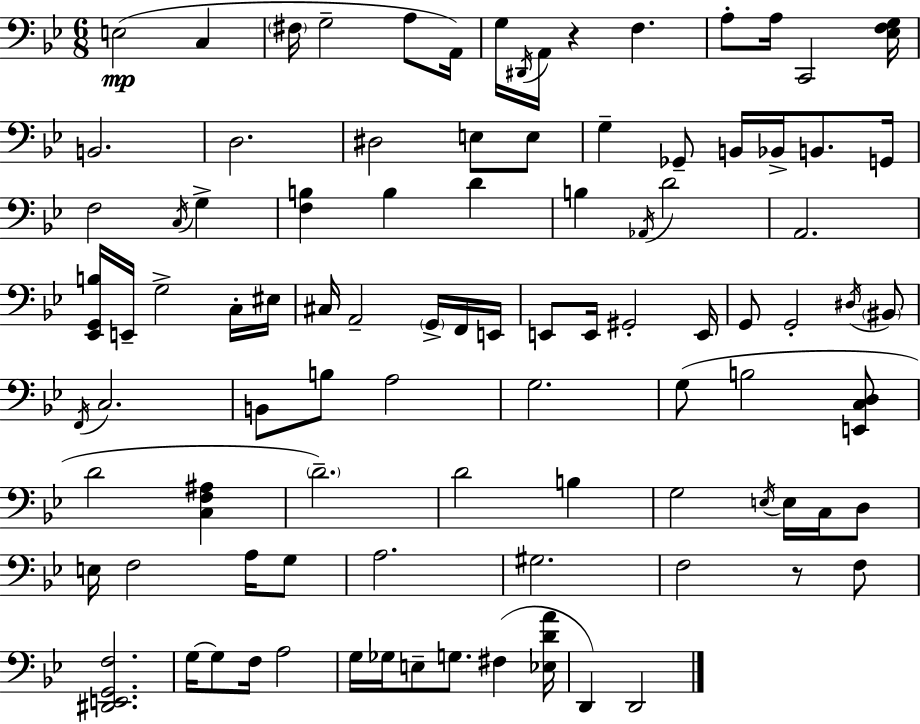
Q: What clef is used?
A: bass